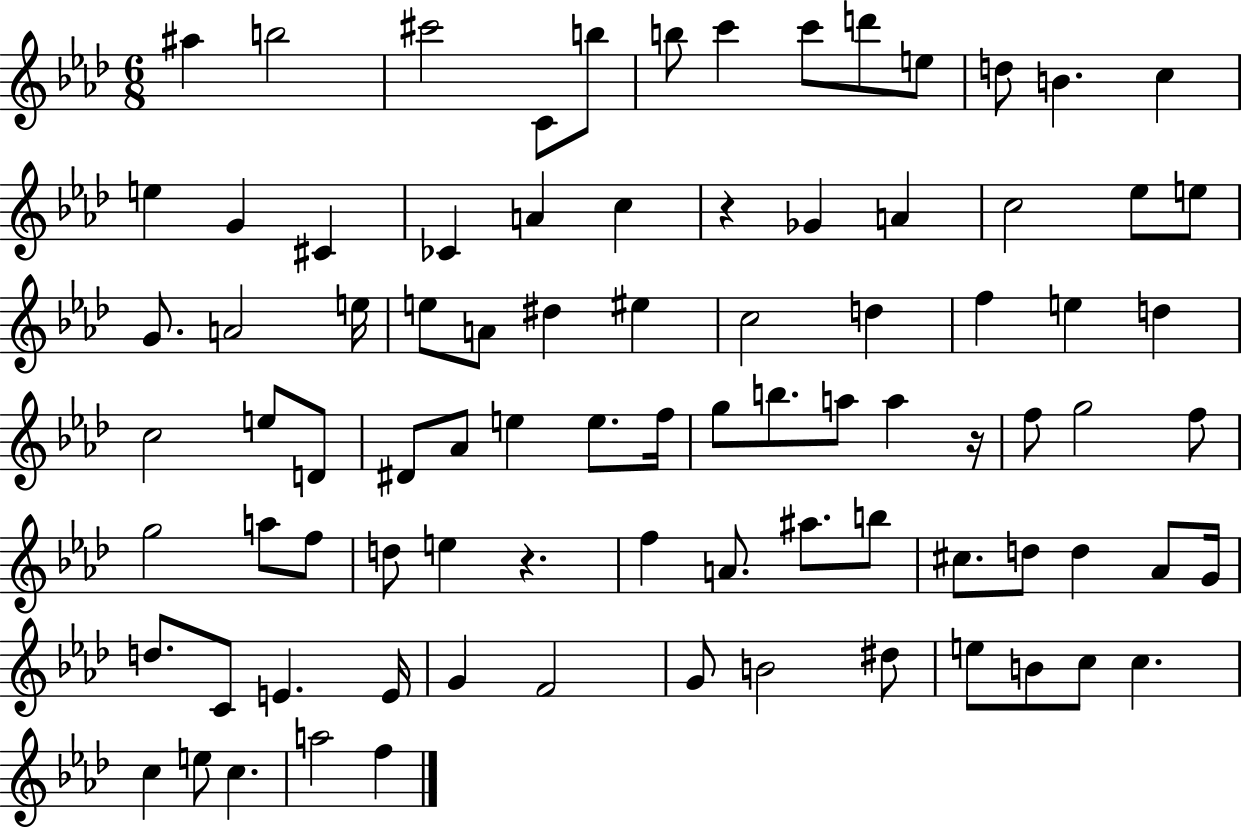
A#5/q B5/h C#6/h C4/e B5/e B5/e C6/q C6/e D6/e E5/e D5/e B4/q. C5/q E5/q G4/q C#4/q Cb4/q A4/q C5/q R/q Gb4/q A4/q C5/h Eb5/e E5/e G4/e. A4/h E5/s E5/e A4/e D#5/q E#5/q C5/h D5/q F5/q E5/q D5/q C5/h E5/e D4/e D#4/e Ab4/e E5/q E5/e. F5/s G5/e B5/e. A5/e A5/q R/s F5/e G5/h F5/e G5/h A5/e F5/e D5/e E5/q R/q. F5/q A4/e. A#5/e. B5/e C#5/e. D5/e D5/q Ab4/e G4/s D5/e. C4/e E4/q. E4/s G4/q F4/h G4/e B4/h D#5/e E5/e B4/e C5/e C5/q. C5/q E5/e C5/q. A5/h F5/q